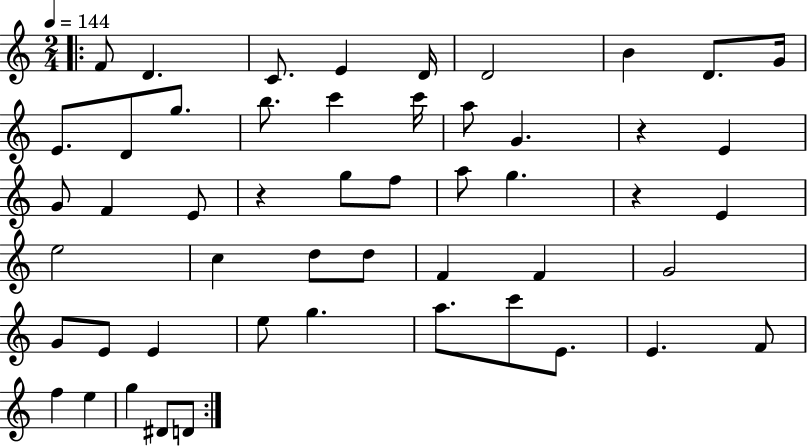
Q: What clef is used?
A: treble